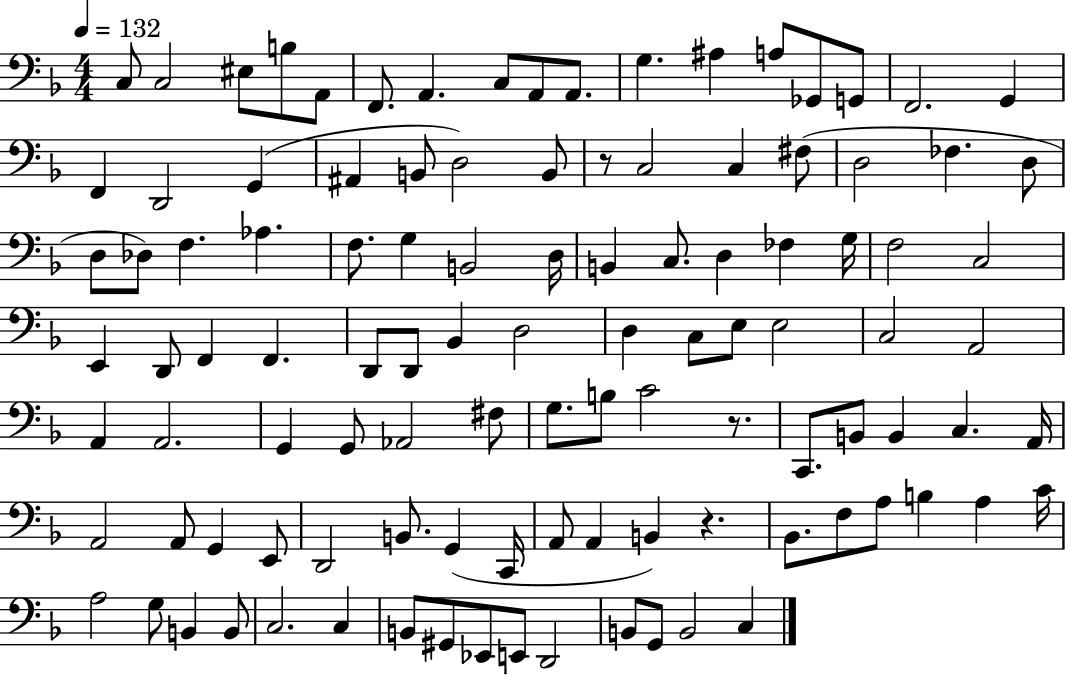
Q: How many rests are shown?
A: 3